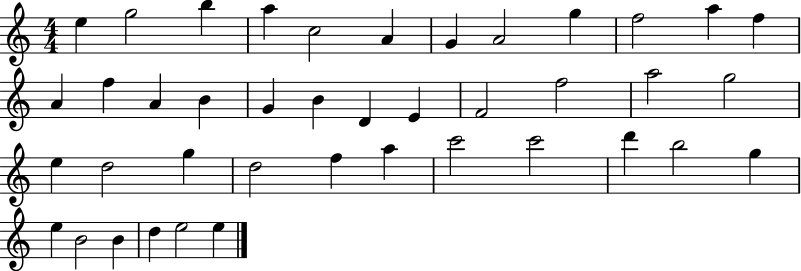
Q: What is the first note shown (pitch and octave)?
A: E5